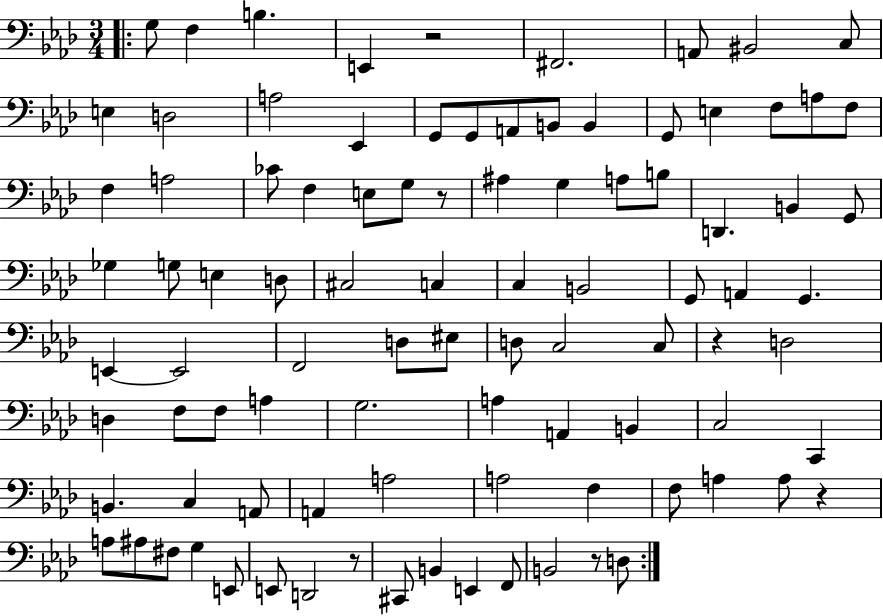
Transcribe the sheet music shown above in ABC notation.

X:1
T:
M:3/4
L:1/8
K:Ab clef=bass
|: G, F,2 =B,3 | =E,,2 z4 | ^F,,6 | =A,, ^B,,4 C, |
=E,2 =D,4 | =A,4 E,,2 | G,, G,, =A,, =B,, =B,,2 | G,, =E,2 F, =A, F, |
F,2 =A,4 | _C F,2 =E, G, z | ^A,2 G,2 =A, =B, | =D,,3 =B,,2 G,, |
_G,2 =G, =E,2 =D, | ^C,4 =C,2 | C,2 =B,,4 | G,, =A,,2 G,,3 |
=E,,2- =E,,4 | F,,4 =D, ^E, | =D, C,4 C, | z2 =D,4 |
=D,2 F, F, =A,2 | G,6 | =A,2 =A,,2 =B,,2 | C,4 C,,2 |
=B,,3 C,2 =A,, | =A,,2 =A,4 | =A,4 F,2 | F, =A,2 =A, z2 |
=A, ^A, ^F, G,2 =E,, | =E,, =D,,4 z | ^C,, =B,,2 =E,,2 F,, | =B,,4 z =D, :|